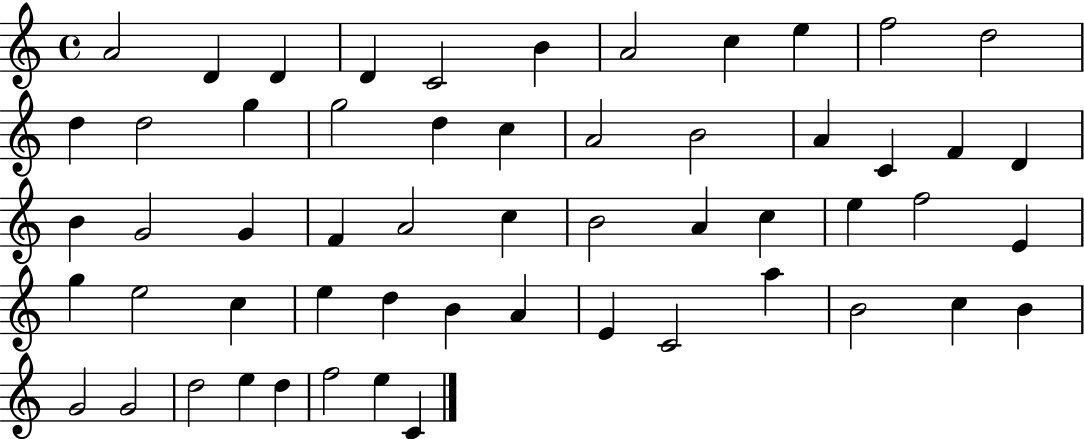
{
  \clef treble
  \time 4/4
  \defaultTimeSignature
  \key c \major
  a'2 d'4 d'4 | d'4 c'2 b'4 | a'2 c''4 e''4 | f''2 d''2 | \break d''4 d''2 g''4 | g''2 d''4 c''4 | a'2 b'2 | a'4 c'4 f'4 d'4 | \break b'4 g'2 g'4 | f'4 a'2 c''4 | b'2 a'4 c''4 | e''4 f''2 e'4 | \break g''4 e''2 c''4 | e''4 d''4 b'4 a'4 | e'4 c'2 a''4 | b'2 c''4 b'4 | \break g'2 g'2 | d''2 e''4 d''4 | f''2 e''4 c'4 | \bar "|."
}